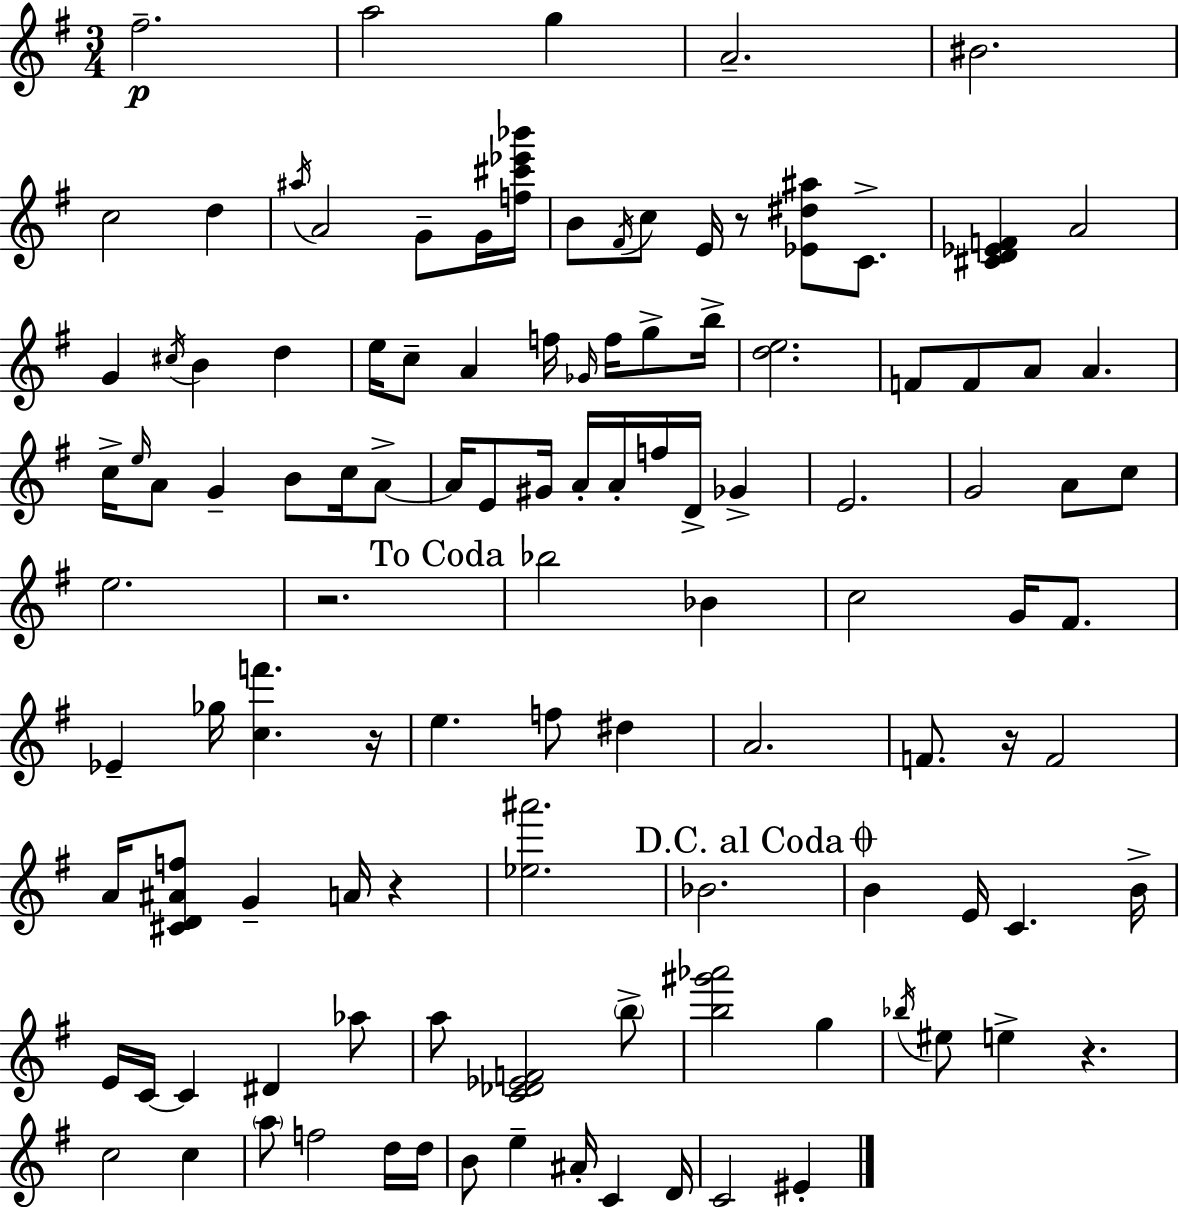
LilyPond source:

{
  \clef treble
  \numericTimeSignature
  \time 3/4
  \key e \minor
  fis''2.--\p | a''2 g''4 | a'2.-- | bis'2. | \break c''2 d''4 | \acciaccatura { ais''16 } a'2 g'8-- g'16 <f'' cis''' ees''' bes'''>16 | b'8 \acciaccatura { fis'16 } c''8 e'16 r8 <ees' dis'' ais''>8 c'8.-> | <cis' d' ees' f'>4 a'2 | \break g'4 \acciaccatura { cis''16 } b'4 d''4 | e''16 c''8-- a'4 f''16 \grace { ges'16 } f''16 g''8-> b''16-> | <d'' e''>2. | f'8 f'8 a'8 a'4. | \break c''16-> \grace { e''16 } a'8 g'4-- b'8 c''16 a'8->~ | a'16 e'8 gis'16 a'16-. a'16-. f''16 d'16-> ges'4-> | e'2. | g'2 a'8 c''8 | \break e''2. | r2. | \once \override Score.RehearsalMark.break-visibility = #begin-of-line-invisible \once \override Score.RehearsalMark.self-alignment-X = #RIGHT \mark "To Coda" bes''2 bes'4 | c''2 g'16 fis'8. | \break ees'4-- ges''16 <c'' f'''>4. r16 | e''4. f''8 dis''4 | a'2. | f'8. r16 f'2 | \break a'16 <cis' d' ais' f''>8 g'4-- a'16 r4 | <ees'' ais'''>2. | bes'2. | \once \override Score.RehearsalMark.break-visibility = #begin-of-line-invisible \once \override Score.RehearsalMark.self-alignment-X = #RIGHT \mark "D.C. al Coda" <>^\markup { \musicglyph "scripts.coda" } b'4 e'16 c'4. b'16-> | \break e'16 c'16~ c'4 dis'4 aes''8 | a''8 <c' des' ees' f'>2 \parenthesize b''8-> | <b'' gis''' aes'''>2 g''4 | \acciaccatura { bes''16 } eis''8 e''4-> r4. | \break c''2 c''4 | \parenthesize a''8 f''2 d''16 d''16 | b'8 e''4-- ais'16-. c'4 d'16 | c'2 eis'4-. | \break \bar "|."
}